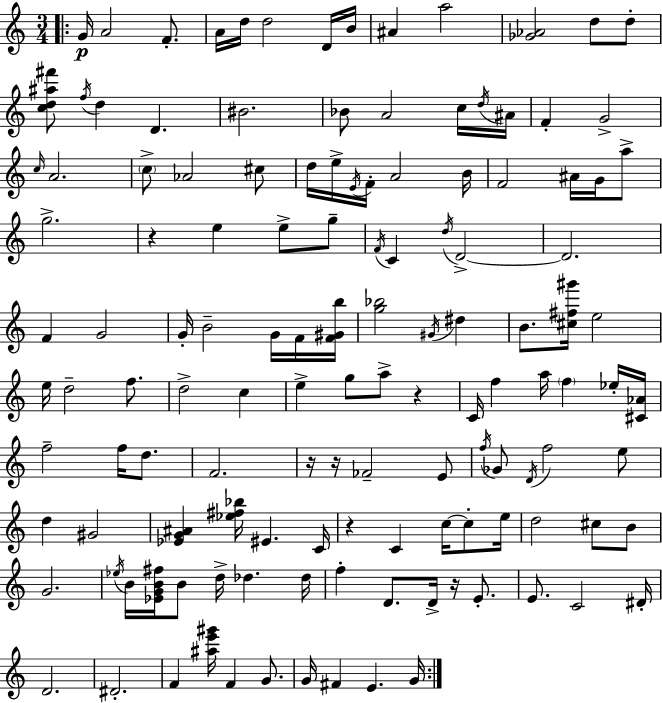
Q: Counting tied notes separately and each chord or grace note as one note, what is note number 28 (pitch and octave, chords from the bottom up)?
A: C5